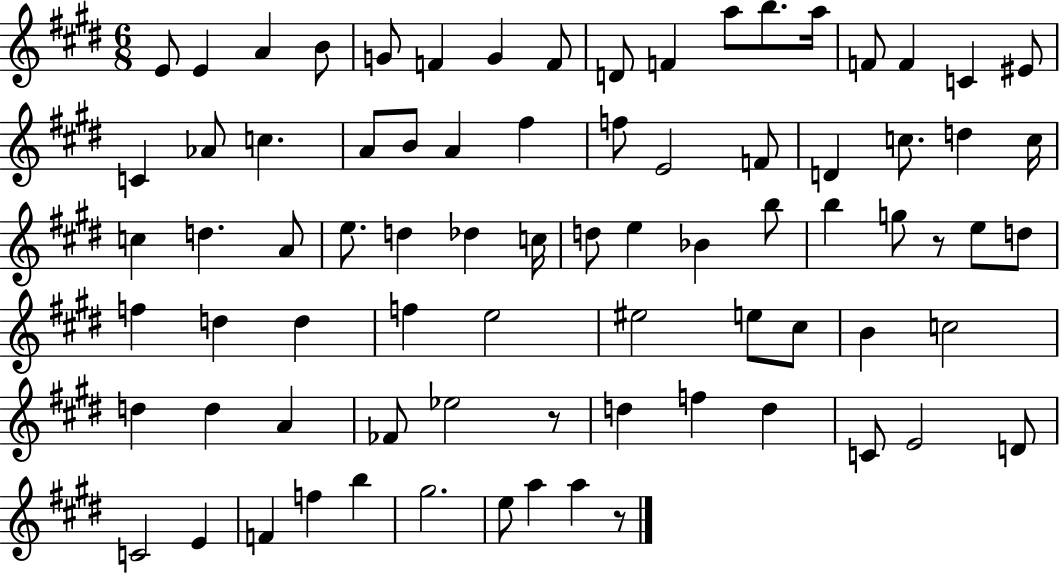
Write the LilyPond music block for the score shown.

{
  \clef treble
  \numericTimeSignature
  \time 6/8
  \key e \major
  e'8 e'4 a'4 b'8 | g'8 f'4 g'4 f'8 | d'8 f'4 a''8 b''8. a''16 | f'8 f'4 c'4 eis'8 | \break c'4 aes'8 c''4. | a'8 b'8 a'4 fis''4 | f''8 e'2 f'8 | d'4 c''8. d''4 c''16 | \break c''4 d''4. a'8 | e''8. d''4 des''4 c''16 | d''8 e''4 bes'4 b''8 | b''4 g''8 r8 e''8 d''8 | \break f''4 d''4 d''4 | f''4 e''2 | eis''2 e''8 cis''8 | b'4 c''2 | \break d''4 d''4 a'4 | fes'8 ees''2 r8 | d''4 f''4 d''4 | c'8 e'2 d'8 | \break c'2 e'4 | f'4 f''4 b''4 | gis''2. | e''8 a''4 a''4 r8 | \break \bar "|."
}